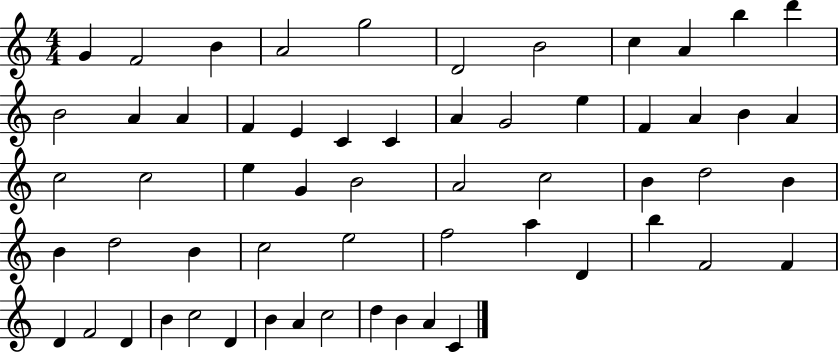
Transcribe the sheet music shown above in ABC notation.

X:1
T:
M:4/4
L:1/8
K:C
G2 F4 B2 | A4 g4 | D4 B4 | c2 A2 b2 d'2 |
B4 A2 A2 | F2 E2 C2 C2 | A2 G4 e2 | F2 A2 B2 A2 |
c4 c4 | e2 G2 B4 | A4 c4 | B2 d4 B2 |
B2 d4 B2 | c4 e4 | f4 a2 D2 | b2 F4 F2 |
D2 F4 D2 | B2 c4 D2 | B2 A2 c4 | d2 B2 A2 C2 |]